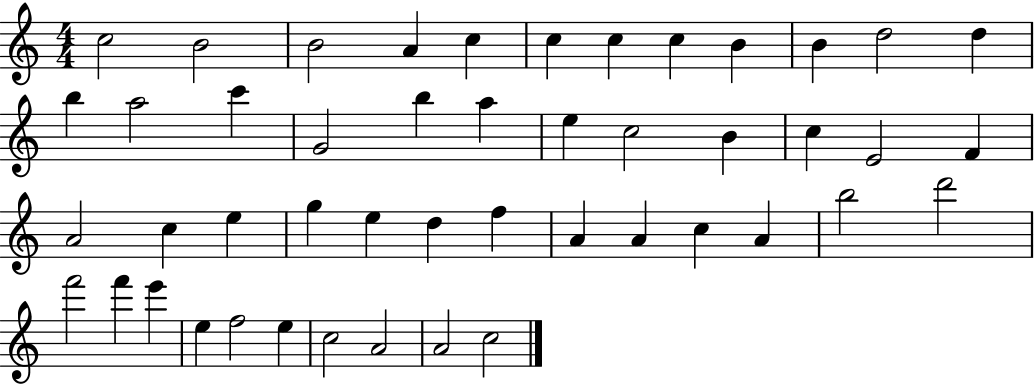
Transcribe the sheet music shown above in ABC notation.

X:1
T:
M:4/4
L:1/8
K:C
c4 B4 | B4 A2 c2 | c2 c2 c2 B2 | B2 d4 d2 |
b2 a4 c'2 | G4 b2 a2 | e2 c4 B2 | c2 E4 F2 |
A4 c2 e2 | g2 e2 d2 f2 | A2 A2 c2 A2 | b4 d'4 |
f'4 f'2 e'2 | e2 f4 e2 | c4 A4 | A4 c4 |]